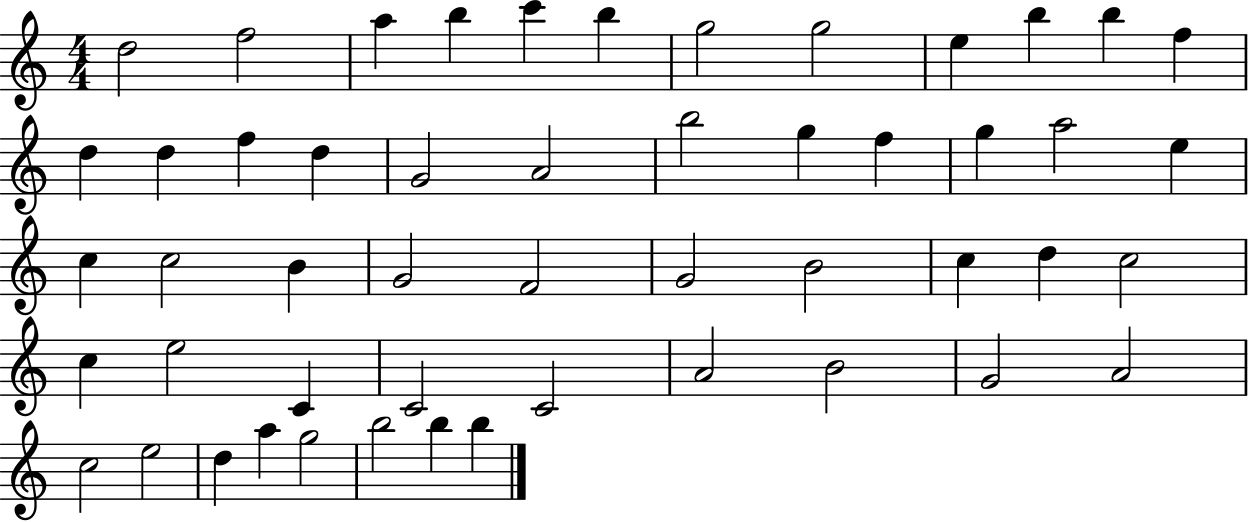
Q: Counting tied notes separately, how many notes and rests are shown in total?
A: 51